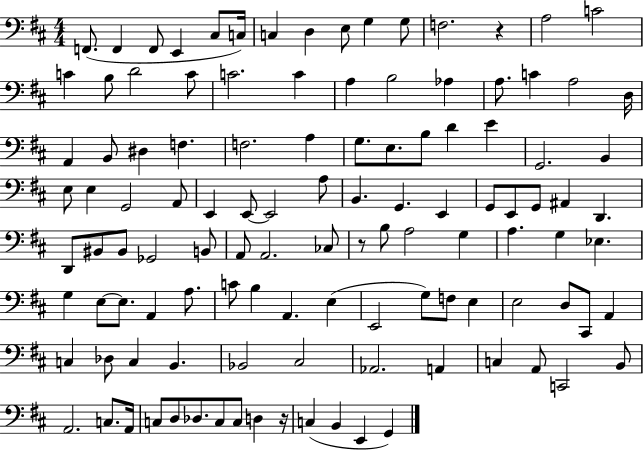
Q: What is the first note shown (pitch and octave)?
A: F2